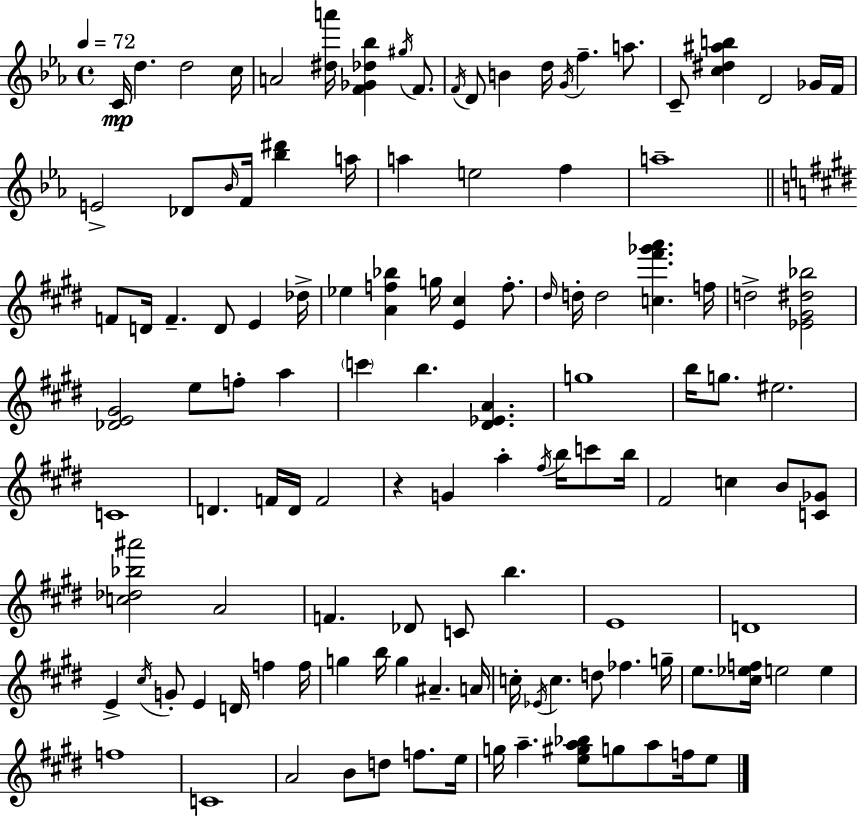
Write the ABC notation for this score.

X:1
T:
M:C
L:1/8
Q:1/4=72
K:Cm
!mp!C/2 d3 d4 c/2 | =A4 [^d=a']/2 [F_G_db]2 {/^g/2} F3/2 | {/F/2} D =B2 d/2 {/G/2} !tenuto!f3 =a3/2 | !tenuto!C [c^d^a=b]2 =D4 _G/2 F/2 |
!accent!=E4 _D {B/2} F/2 [b^d']2 =a/2 | =a2 =e4 f2 | !tenuto!=a8 ||
K:E
=F =D/2 !tenuto!=F3 =D E2 !accent!_d/2 | _e2 [A=f_b]2 =g/2 [=Ec]2 .=f3/2 | {d/2} .=d/2 =d4 [=cf'_g'a']3 =f/2 | !accent!=d4 [_EG^d_b]4 |
[_DEG]4 e .=f a2 | =c'2 b3 [D_EA]3 | =g8 | b/2 =g3/2 ^e6 |
=C8 | =D3 =F/2 =D/2 =F4 | z2 =G2 .a2 {/f/2} b/2 =c' b/2 | F4 =c2 B [=C_G] |
[=c_d_b^a']4 =A4 | =F3 _D =C b3 | E8 | =D8 |
!accent!E2 {/c/2} .=G E2 =D/2 =f2 =f/2 | =g2 b/2 =g2 !tenuto!^A3 =A/2 | .=c/2 {/_E/2} =c3 =d _f3 !tenuto!=g/2 | e3/2 [c_e=f]/2 =e4 =e2 |
=f8 | =C8 | A4 B =d =f3/2 e/2 | =g/2 !tenuto!a3 [e^ga_b] =g a =f/2 e |]